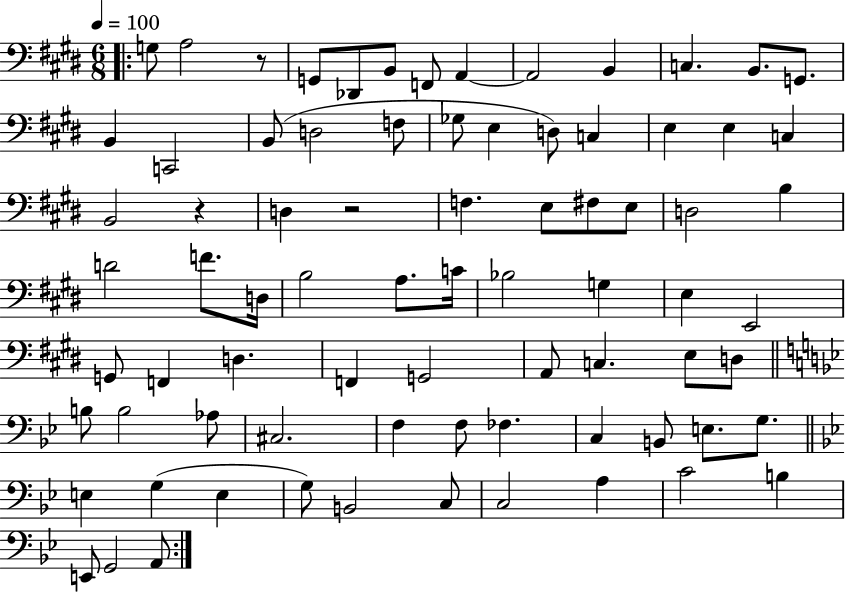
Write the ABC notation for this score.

X:1
T:
M:6/8
L:1/8
Q:1/4=100
K:E clef=bass
|: =G, A,4 z | =G,, _D,, B,, =F,, A,,2- | A,,4 B,,2 | =C,3 B,,3/2 =G,,3/2 |
B,,2 =C,,4 | (B,, =D,4 =F, | _G, E,2 =D,) =C,2 | E,2 E,2 =C,2 |
B,,4 z2 | =D,2 z4 | =F,3 E, ^F, E, | =D,4 B,2 |
=D4 =F3/2 =D,/2 | B,4 A,3/2 =C/2 | _B,4 =G,2 | E,2 E,,4 |
=G,, =F,,2 =D,3 | =F,,2 =G,,4 | A,, =C,3 E, =D, ||
K:Bb clef=bass
=B, =B,4 _A, | ^C,6 | F,2 F, _F,3 | C,2 =B,, =E,3/2 G,3/2 ||
K:Bb clef=bass
=E,2 (G,2 =E,2 | G,) =B,,4 C, | C,4 A,2 | C4 =B,2 |
=E,, G,,4 A,, :|